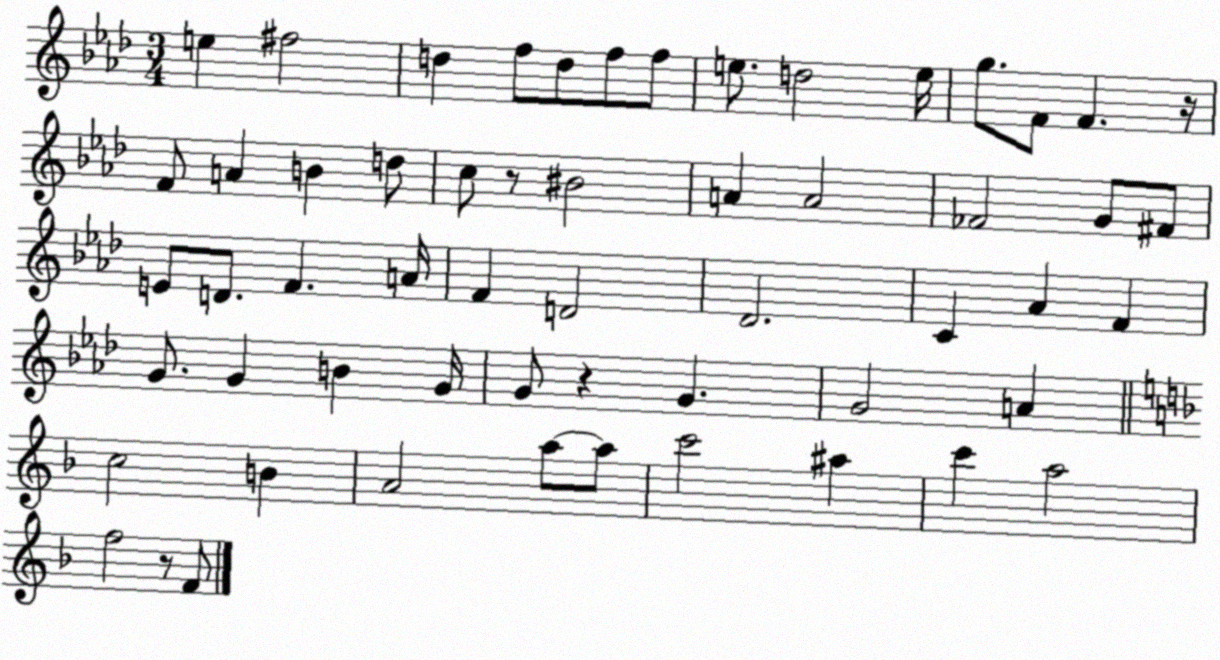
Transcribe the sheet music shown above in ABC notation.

X:1
T:
M:3/4
L:1/8
K:Ab
=e2 ^f4 | =d2 f =d f f | =e3/2 =d4 =e/2 | g3/2 F F3 z/2 |
F =A2 =B2 =d | c z ^B4 | =A2 =A4 | _F4 G ^F |
=E =D3/2 F3 =A/2 | F2 =D4 | D6 | C2 A2 F2 |
G3/2 G2 =B2 G/2 | G z2 G3 | G4 =A2 ||
K:Dm
c4 =B2 | A4 a- a | c'4 ^a2 | c'2 a4 |
f4 z F |]